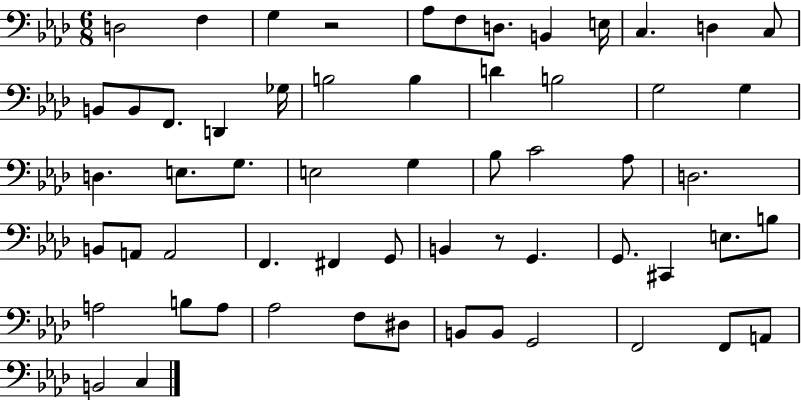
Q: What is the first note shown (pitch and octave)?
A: D3